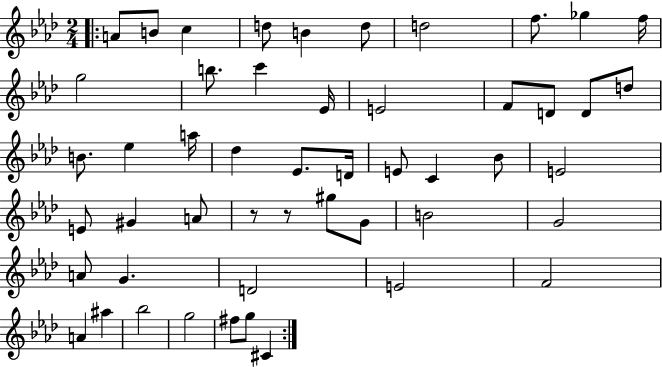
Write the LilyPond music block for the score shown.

{
  \clef treble
  \numericTimeSignature
  \time 2/4
  \key aes \major
  \repeat volta 2 { \bar ".|:" a'8 b'8 c''4 | d''8 b'4 d''8 | d''2 | f''8. ges''4 f''16 | \break g''2 | b''8. c'''4 ees'16 | e'2 | f'8 d'8 d'8 d''8 | \break b'8. ees''4 a''16 | des''4 ees'8. d'16 | e'8 c'4 bes'8 | e'2 | \break e'8 gis'4 a'8 | r8 r8 gis''8 g'8 | b'2 | g'2 | \break a'8 g'4. | d'2 | e'2 | f'2 | \break a'4 ais''4 | bes''2 | g''2 | fis''8 g''8 cis'4 | \break }
}